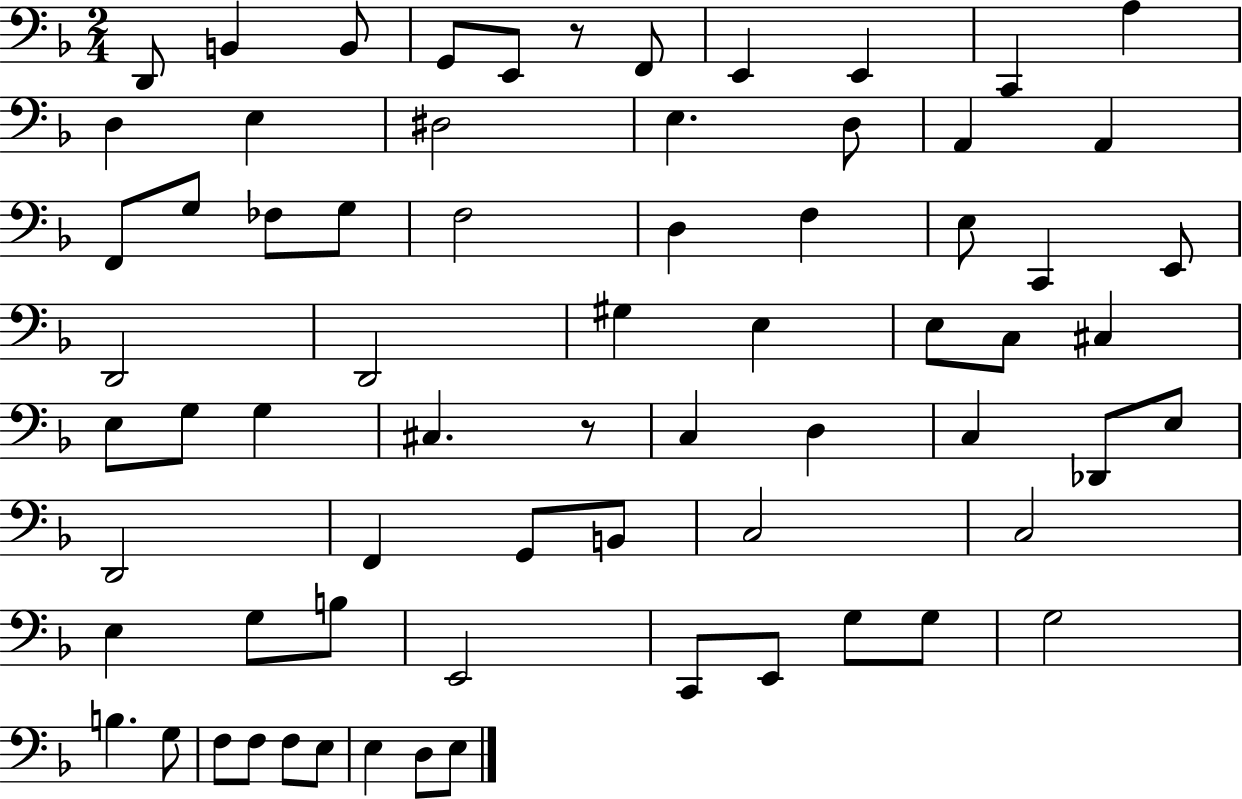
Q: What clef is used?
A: bass